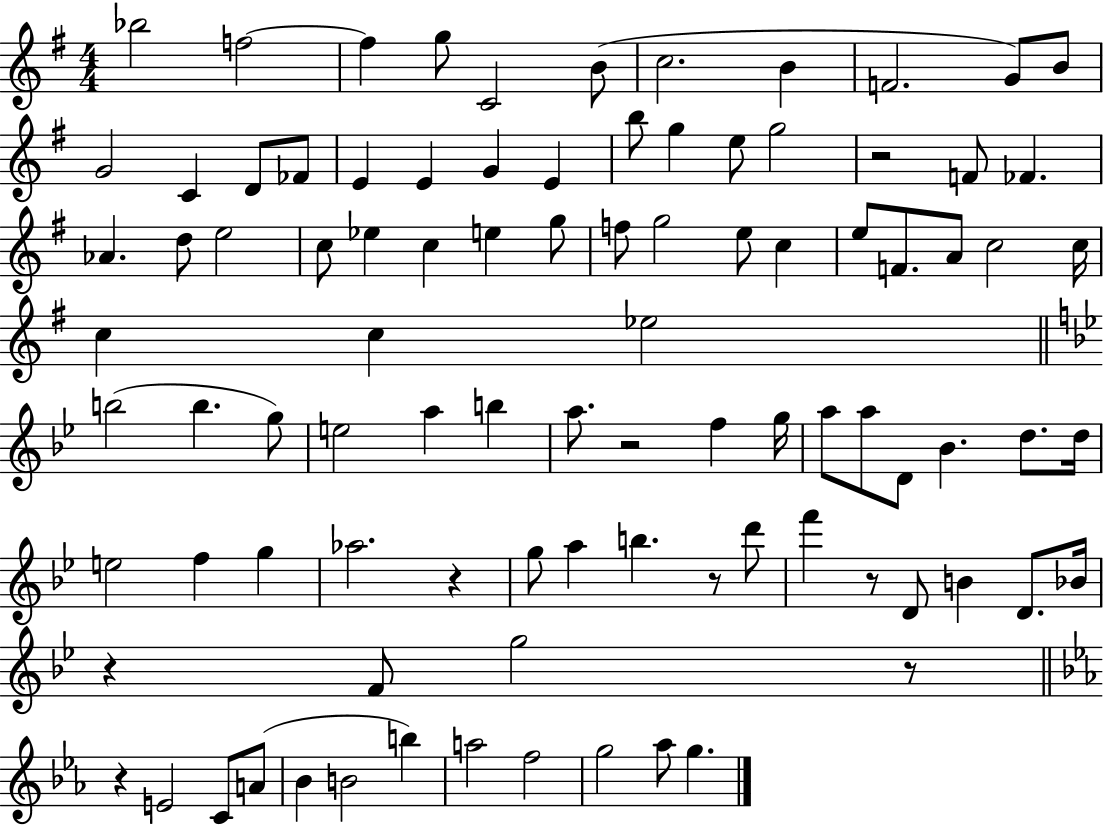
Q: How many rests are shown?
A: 8